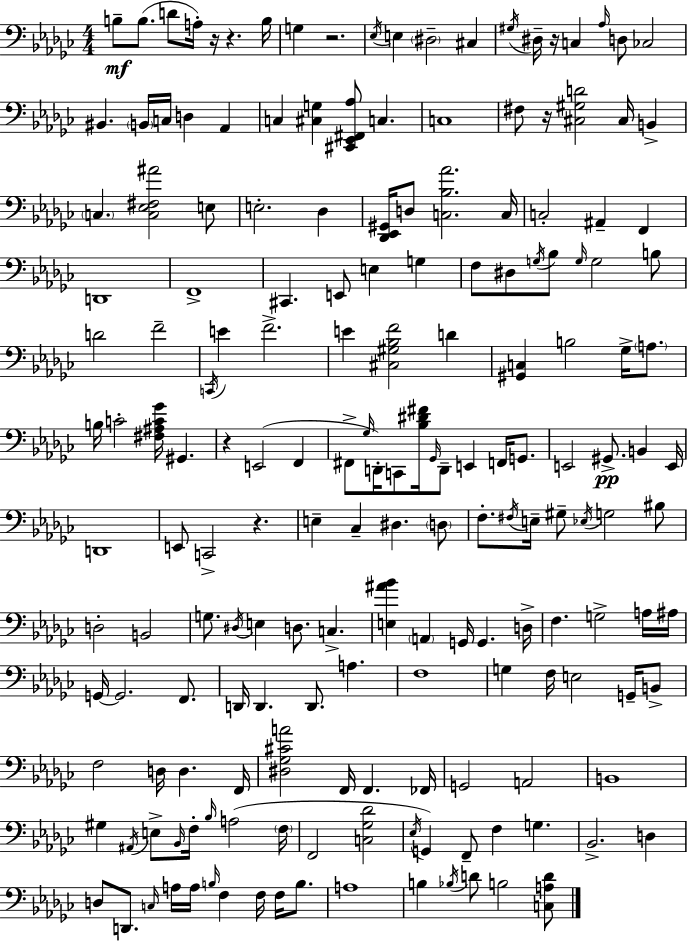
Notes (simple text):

B3/e B3/e. D4/e A3/s R/s R/q. B3/s G3/q R/h. {Eb3/s} E3/q D#3/h C#3/q {G#3/s} D#3/s R/s C3/q {Ab3/s} D3/e Cb3/h B#2/q. B2/s C3/s D3/q Ab2/q C3/q [C#3,G3]/q [C#2,Eb2,F#2,Ab3]/e C3/q. C3/w F#3/e R/s [C#3,G#3,D4]/h C#3/s B2/q C3/q. [C3,Eb3,F#3,A#4]/h E3/e E3/h. Db3/q [Db2,Eb2,G#2]/s D3/e [C3,Bb3,Ab4]/h. C3/s C3/h A#2/q F2/q D2/w F2/w C#2/q. E2/e E3/q G3/q F3/e D#3/e {G3/s} Bb3/e {G3/s} G3/h B3/e D4/h F4/h {C2/s} E4/q F4/h. E4/q [C#3,G#3,Bb3,F4]/h D4/q [G#2,C3]/q B3/h Gb3/s A3/e. B3/s C4/h [F#3,A#3,C4,Gb4]/s G#2/q. R/q E2/h F2/q F#2/e {Gb3/s} D2/s C2/e [Bb3,D#4,F#4]/s {Gb2/s} D2/e E2/q F2/s G2/e. E2/h G#2/e. B2/q E2/s D2/w E2/e C2/h R/q. E3/q Cb3/q D#3/q. D3/e F3/e. {F#3/s} E3/s G#3/e {Eb3/s} G3/h B#3/e D3/h B2/h G3/e. {D#3/s} E3/q D3/e. C3/q. [E3,A#4,Bb4]/q A2/q G2/s G2/q. D3/s F3/q. G3/h A3/s A#3/s G2/s G2/h. F2/e. D2/s D2/q. D2/e. A3/q. F3/w G3/q F3/s E3/h G2/s B2/e F3/h D3/s D3/q. F2/s [D#3,Gb3,C#4,A4]/h F2/s F2/q. Fb2/s G2/h A2/h B2/w G#3/q {A#2/s} E3/e {Bb2/s} F3/s {Bb3/s} A3/h F3/s F2/h [C3,Gb3,Db4]/h {Eb3/s} G2/q F2/e F3/q G3/q. Bb2/h. D3/q D3/e D2/e. {C3/s} A3/s A3/s {B3/s} F3/q F3/s F3/s B3/e. A3/w B3/q {Bb3/s} D4/e B3/h [C3,A3,D4]/e